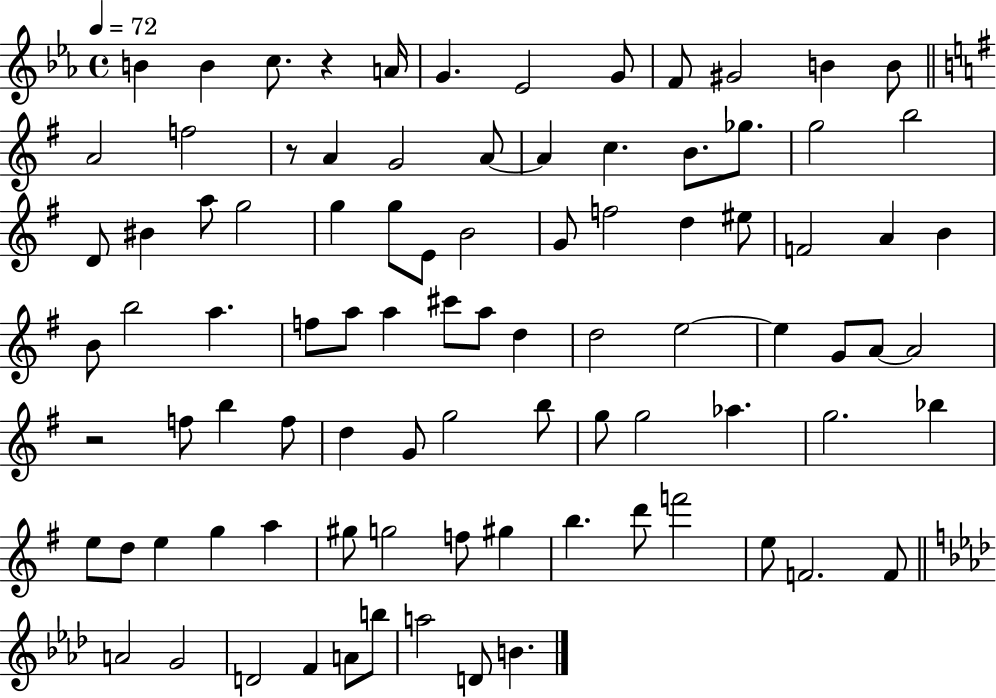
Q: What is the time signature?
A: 4/4